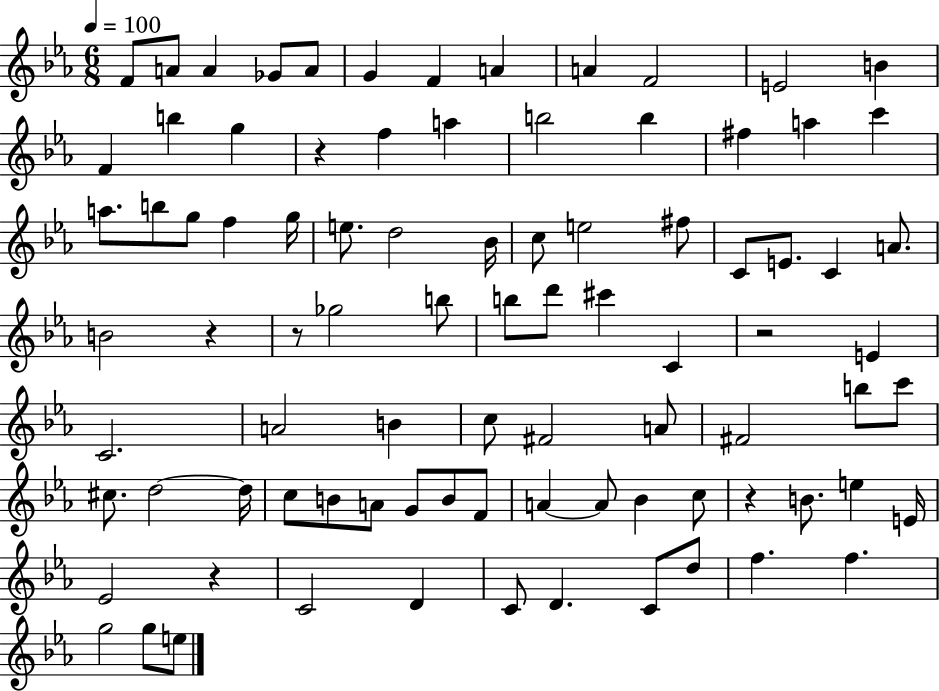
{
  \clef treble
  \numericTimeSignature
  \time 6/8
  \key ees \major
  \tempo 4 = 100
  f'8 a'8 a'4 ges'8 a'8 | g'4 f'4 a'4 | a'4 f'2 | e'2 b'4 | \break f'4 b''4 g''4 | r4 f''4 a''4 | b''2 b''4 | fis''4 a''4 c'''4 | \break a''8. b''8 g''8 f''4 g''16 | e''8. d''2 bes'16 | c''8 e''2 fis''8 | c'8 e'8. c'4 a'8. | \break b'2 r4 | r8 ges''2 b''8 | b''8 d'''8 cis'''4 c'4 | r2 e'4 | \break c'2. | a'2 b'4 | c''8 fis'2 a'8 | fis'2 b''8 c'''8 | \break cis''8. d''2~ d''16 | c''8 b'8 a'8 g'8 b'8 f'8 | a'4~ a'8 bes'4 c''8 | r4 b'8. e''4 e'16 | \break ees'2 r4 | c'2 d'4 | c'8 d'4. c'8 d''8 | f''4. f''4. | \break g''2 g''8 e''8 | \bar "|."
}